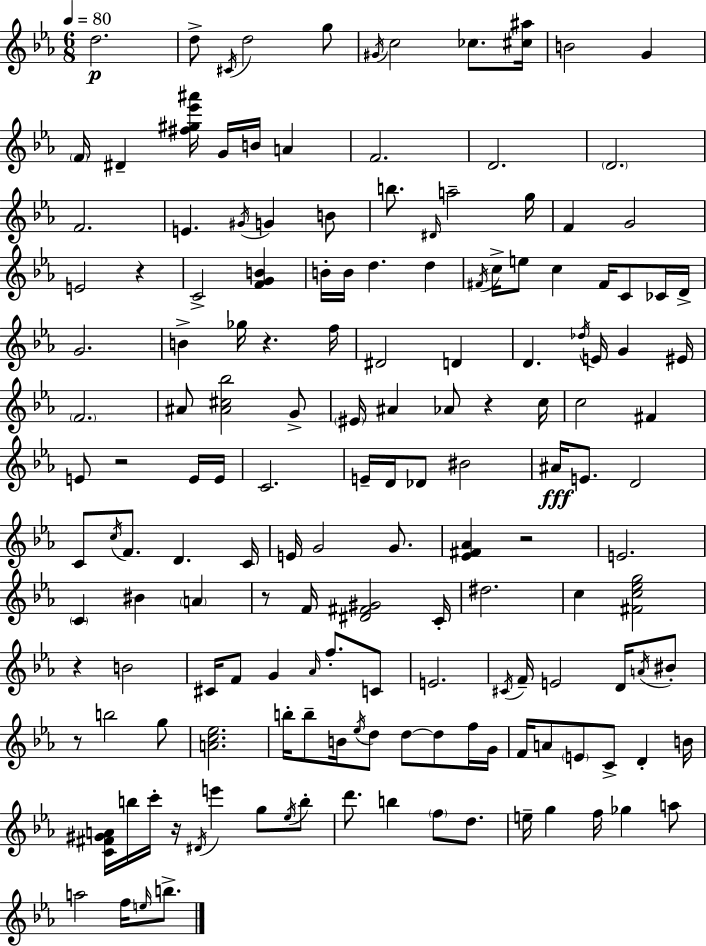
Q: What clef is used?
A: treble